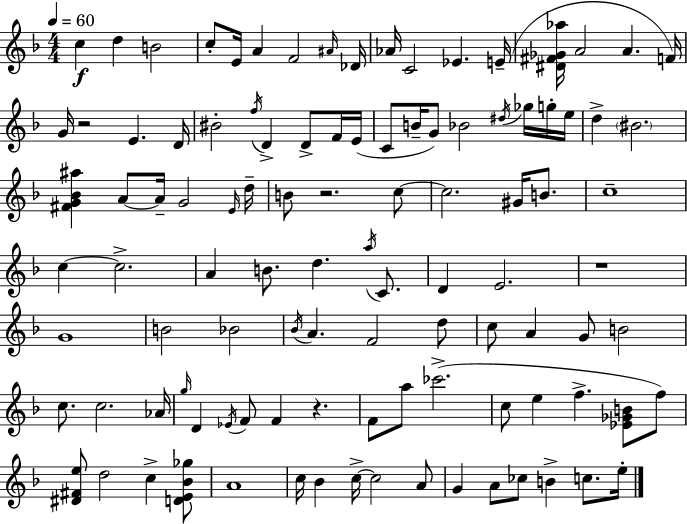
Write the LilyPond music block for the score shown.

{
  \clef treble
  \numericTimeSignature
  \time 4/4
  \key d \minor
  \tempo 4 = 60
  c''4\f d''4 b'2 | c''8-. e'16 a'4 f'2 \grace { ais'16 } des'16 | aes'16 c'2 ees'4. e'16--( | <dis' fis' ges' aes''>16 a'2 a'4. f'16) | \break g'16 r2 e'4. d'16 | bis'2-. \acciaccatura { f''16 } d'4-> d'8-> f'16 e'16( | c'8 b'16-- g'8) bes'2 \acciaccatura { dis''16 } ges''16 g''16-. e''16 | d''4-> \parenthesize bis'2. | \break <fis' g' bes' ais''>4 a'8~ a'16-- g'2 \grace { e'16 } d''16-- | b'8 r2. c''8~ | c''2. gis'16 b'8. | c''1-- | \break c''4~ c''2.-> | a'4 b'8. d''4. \acciaccatura { a''16 } c'8. | d'4 e'2. | r1 | \break g'1 | b'2 bes'2 | \acciaccatura { bes'16 } a'4. f'2 d''8 | c''8 a'4 g'8 b'2 | \break c''8. c''2. aes'16 | \grace { g''16 } d'4 \acciaccatura { ees'16 } f'8 f'4 r4. | f'8 a''8 ces'''2.->( | c''8 e''4 f''4.-> <ees' ges' b'>8 f''8) | \break <dis' fis' e''>8 d''2 c''4-> <d' e' bes' ges''>8 | a'1 | c''16 bes'4 c''16->~ c''2 a'8 | g'4 a'8 ces''8 b'4-> c''8. e''16-. | \break \bar "|."
}